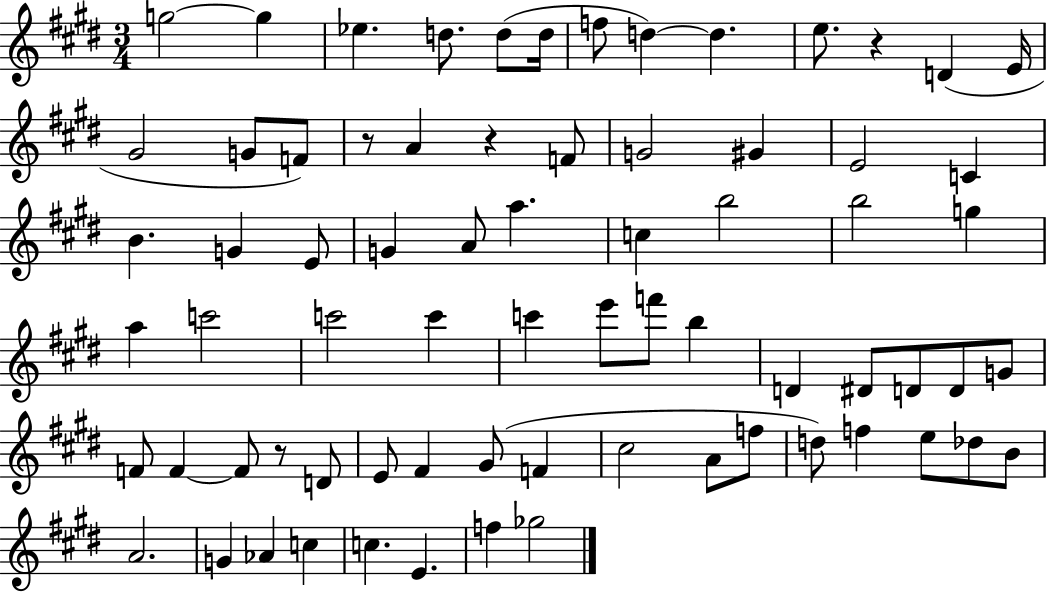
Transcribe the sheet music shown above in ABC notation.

X:1
T:
M:3/4
L:1/8
K:E
=g4- =g2 | _e3 =d3/2 (=d =d/2 | =f =d2-) =d3 | e3/2 z2 (=D2 E/2 |
G4 =G =F) | z A2 z2 =F | =G4 ^G2 | E4 =C2 |
B3 =G2 E | =G2 A a3 | =c2 b4 | b4 =g2 |
a2 =c'4 | =c'4 =c'2 | =c'2 e' =f' b2 | =D2 ^D =D =D =G |
=F =F2- =F z =D | E F2 (G =F2 | c4 A =f | =d) =f2 e _d B |
A6 | =G2 _A2 =c2 | =c3 E3 | =f2 _g4 |]